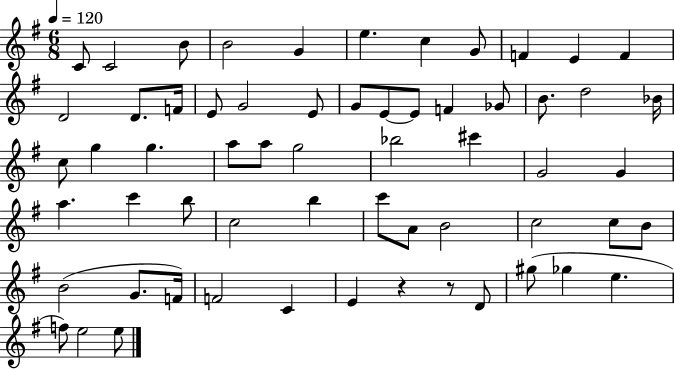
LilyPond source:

{
  \clef treble
  \numericTimeSignature
  \time 6/8
  \key g \major
  \tempo 4 = 120
  c'8 c'2 b'8 | b'2 g'4 | e''4. c''4 g'8 | f'4 e'4 f'4 | \break d'2 d'8. f'16 | e'8 g'2 e'8 | g'8 e'8~ e'8 f'4 ges'8 | b'8. d''2 bes'16 | \break c''8 g''4 g''4. | a''8 a''8 g''2 | bes''2 cis'''4 | g'2 g'4 | \break a''4. c'''4 b''8 | c''2 b''4 | c'''8 a'8 b'2 | c''2 c''8 b'8 | \break b'2( g'8. f'16) | f'2 c'4 | e'4 r4 r8 d'8 | gis''8( ges''4 e''4. | \break f''8) e''2 e''8 | \bar "|."
}